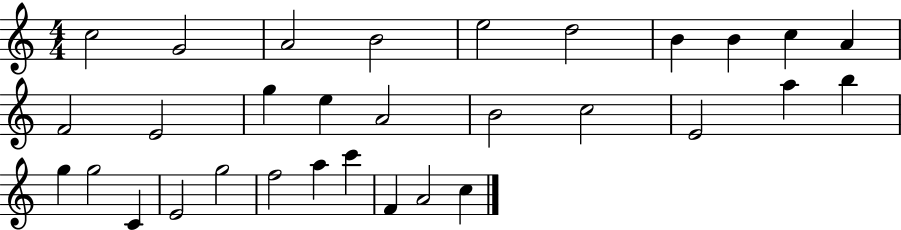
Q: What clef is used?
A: treble